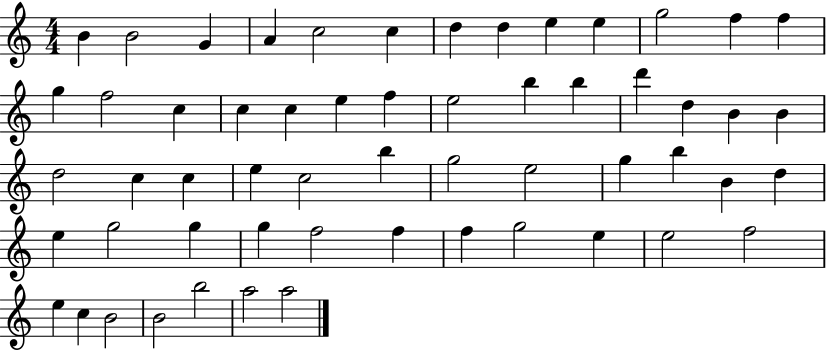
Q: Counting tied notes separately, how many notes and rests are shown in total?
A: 57